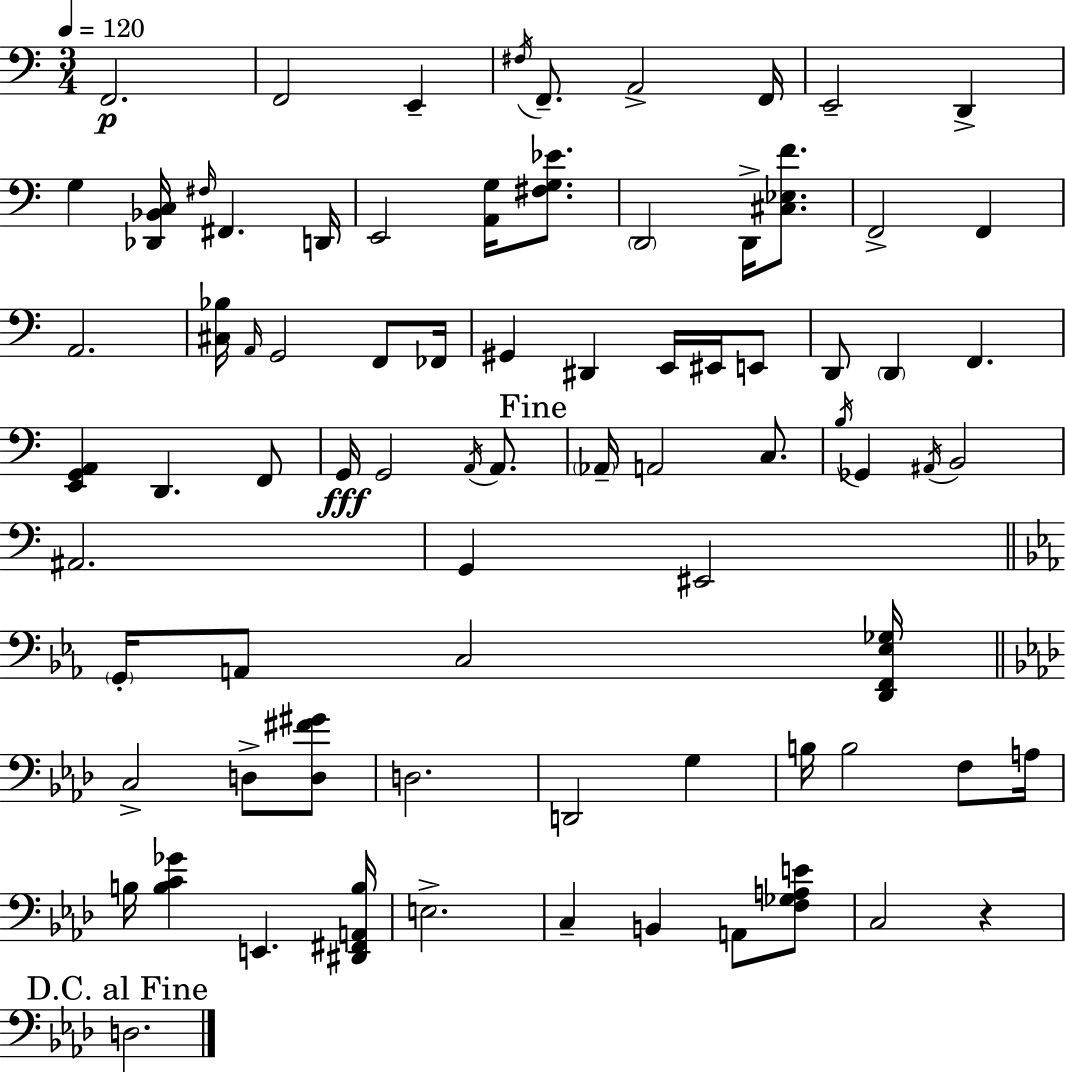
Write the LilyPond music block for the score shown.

{
  \clef bass
  \numericTimeSignature
  \time 3/4
  \key a \minor
  \tempo 4 = 120
  f,2.\p | f,2 e,4-- | \acciaccatura { fis16 } f,8.-- a,2-> f,16 | e,2-- d,4-> | \break g4 <des, bes, c>16 \grace { fis16 } fis,4. d,16 | e,2 <a, g>16 <fis g ees'>8. | \parenthesize d,2 d,16-> <cis ees f'>8. | f,2-> f,4 | \break a,2. | <cis bes>16 \grace { a,16 } g,2 f,8 fes,16 | gis,4 dis,4 e,16 eis,16 e,8 | d,8 \parenthesize d,4 f,4. | \break <e, g, a,>4 d,4. f,8 | g,16\fff g,2 \acciaccatura { a,16 } a,8. | \once \override Score.RehearsalMark.break-visibility = #begin-of-line-invisible \once \override Score.RehearsalMark.self-alignment-X = #RIGHT \mark "Fine" \parenthesize aes,16-- a,2 c8. | \acciaccatura { b16 } ges,4 \acciaccatura { ais,16 } b,2 | \break ais,2. | g,4 eis,2 | \bar "||" \break \key ees \major \parenthesize g,16-. a,8 c2 <d, f, ees ges>16 | \bar "||" \break \key f \minor c2-> d8-> <d fis' gis'>8 | d2. | d,2 g4 | b16 b2 f8 a16 | \break b16 <b c' ges'>4 e,4. <dis, fis, a, b>16 | e2.-> | c4-- b,4 a,8 <f ges a e'>8 | c2 r4 | \break d2. | \once \override Score.RehearsalMark.break-visibility = #begin-of-line-invisible \once \override Score.RehearsalMark.self-alignment-X = #RIGHT \mark "D.C. al Fine" \bar "|."
}